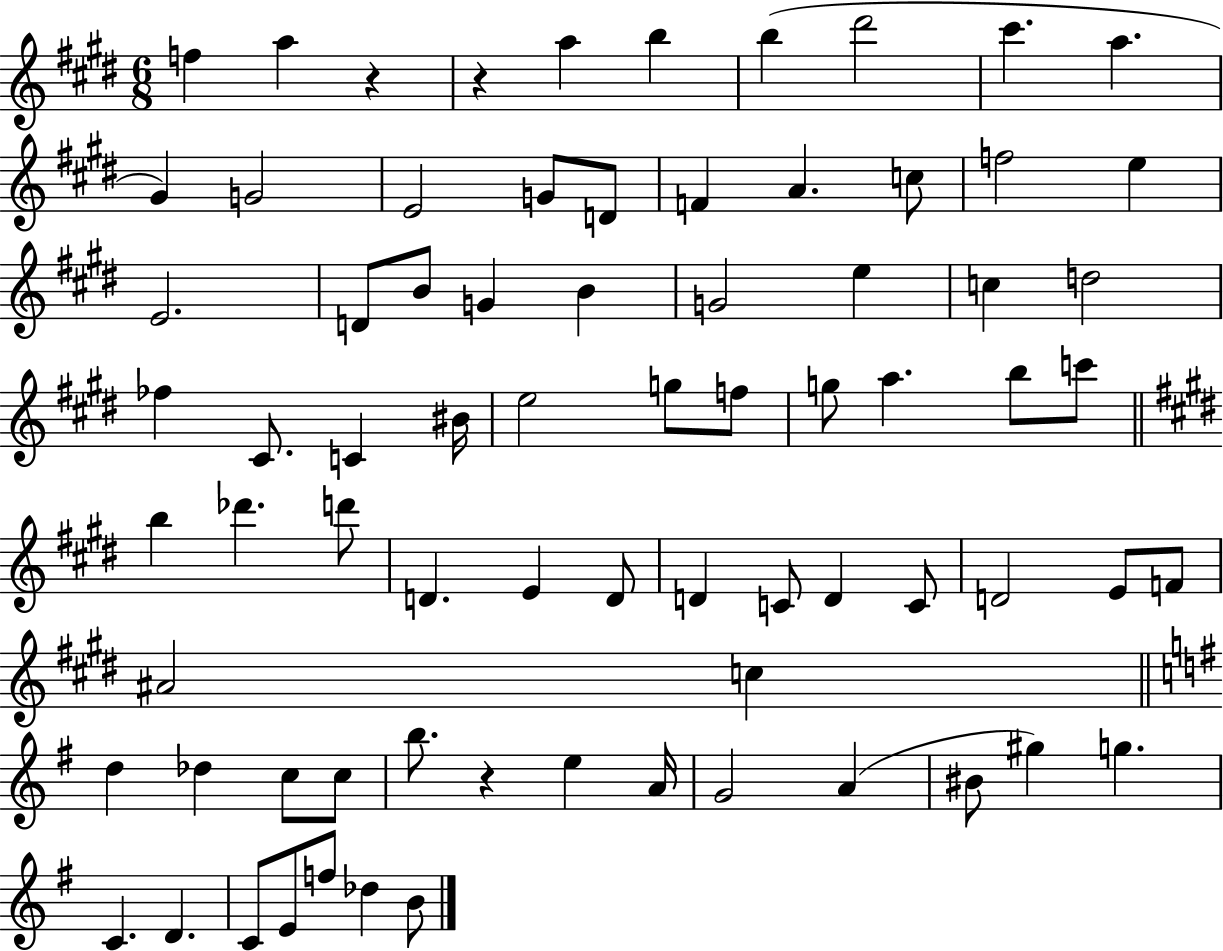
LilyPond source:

{
  \clef treble
  \numericTimeSignature
  \time 6/8
  \key e \major
  f''4 a''4 r4 | r4 a''4 b''4 | b''4( dis'''2 | cis'''4. a''4. | \break gis'4) g'2 | e'2 g'8 d'8 | f'4 a'4. c''8 | f''2 e''4 | \break e'2. | d'8 b'8 g'4 b'4 | g'2 e''4 | c''4 d''2 | \break fes''4 cis'8. c'4 bis'16 | e''2 g''8 f''8 | g''8 a''4. b''8 c'''8 | \bar "||" \break \key e \major b''4 des'''4. d'''8 | d'4. e'4 d'8 | d'4 c'8 d'4 c'8 | d'2 e'8 f'8 | \break ais'2 c''4 | \bar "||" \break \key e \minor d''4 des''4 c''8 c''8 | b''8. r4 e''4 a'16 | g'2 a'4( | bis'8 gis''4) g''4. | \break c'4. d'4. | c'8 e'8 f''8 des''4 b'8 | \bar "|."
}